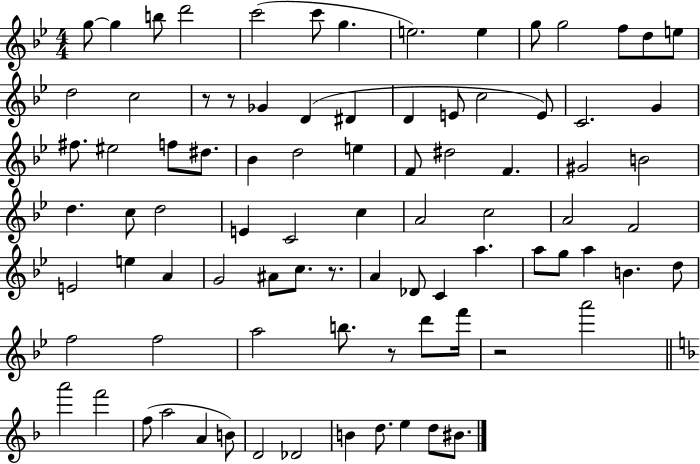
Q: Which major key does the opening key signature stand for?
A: Bb major